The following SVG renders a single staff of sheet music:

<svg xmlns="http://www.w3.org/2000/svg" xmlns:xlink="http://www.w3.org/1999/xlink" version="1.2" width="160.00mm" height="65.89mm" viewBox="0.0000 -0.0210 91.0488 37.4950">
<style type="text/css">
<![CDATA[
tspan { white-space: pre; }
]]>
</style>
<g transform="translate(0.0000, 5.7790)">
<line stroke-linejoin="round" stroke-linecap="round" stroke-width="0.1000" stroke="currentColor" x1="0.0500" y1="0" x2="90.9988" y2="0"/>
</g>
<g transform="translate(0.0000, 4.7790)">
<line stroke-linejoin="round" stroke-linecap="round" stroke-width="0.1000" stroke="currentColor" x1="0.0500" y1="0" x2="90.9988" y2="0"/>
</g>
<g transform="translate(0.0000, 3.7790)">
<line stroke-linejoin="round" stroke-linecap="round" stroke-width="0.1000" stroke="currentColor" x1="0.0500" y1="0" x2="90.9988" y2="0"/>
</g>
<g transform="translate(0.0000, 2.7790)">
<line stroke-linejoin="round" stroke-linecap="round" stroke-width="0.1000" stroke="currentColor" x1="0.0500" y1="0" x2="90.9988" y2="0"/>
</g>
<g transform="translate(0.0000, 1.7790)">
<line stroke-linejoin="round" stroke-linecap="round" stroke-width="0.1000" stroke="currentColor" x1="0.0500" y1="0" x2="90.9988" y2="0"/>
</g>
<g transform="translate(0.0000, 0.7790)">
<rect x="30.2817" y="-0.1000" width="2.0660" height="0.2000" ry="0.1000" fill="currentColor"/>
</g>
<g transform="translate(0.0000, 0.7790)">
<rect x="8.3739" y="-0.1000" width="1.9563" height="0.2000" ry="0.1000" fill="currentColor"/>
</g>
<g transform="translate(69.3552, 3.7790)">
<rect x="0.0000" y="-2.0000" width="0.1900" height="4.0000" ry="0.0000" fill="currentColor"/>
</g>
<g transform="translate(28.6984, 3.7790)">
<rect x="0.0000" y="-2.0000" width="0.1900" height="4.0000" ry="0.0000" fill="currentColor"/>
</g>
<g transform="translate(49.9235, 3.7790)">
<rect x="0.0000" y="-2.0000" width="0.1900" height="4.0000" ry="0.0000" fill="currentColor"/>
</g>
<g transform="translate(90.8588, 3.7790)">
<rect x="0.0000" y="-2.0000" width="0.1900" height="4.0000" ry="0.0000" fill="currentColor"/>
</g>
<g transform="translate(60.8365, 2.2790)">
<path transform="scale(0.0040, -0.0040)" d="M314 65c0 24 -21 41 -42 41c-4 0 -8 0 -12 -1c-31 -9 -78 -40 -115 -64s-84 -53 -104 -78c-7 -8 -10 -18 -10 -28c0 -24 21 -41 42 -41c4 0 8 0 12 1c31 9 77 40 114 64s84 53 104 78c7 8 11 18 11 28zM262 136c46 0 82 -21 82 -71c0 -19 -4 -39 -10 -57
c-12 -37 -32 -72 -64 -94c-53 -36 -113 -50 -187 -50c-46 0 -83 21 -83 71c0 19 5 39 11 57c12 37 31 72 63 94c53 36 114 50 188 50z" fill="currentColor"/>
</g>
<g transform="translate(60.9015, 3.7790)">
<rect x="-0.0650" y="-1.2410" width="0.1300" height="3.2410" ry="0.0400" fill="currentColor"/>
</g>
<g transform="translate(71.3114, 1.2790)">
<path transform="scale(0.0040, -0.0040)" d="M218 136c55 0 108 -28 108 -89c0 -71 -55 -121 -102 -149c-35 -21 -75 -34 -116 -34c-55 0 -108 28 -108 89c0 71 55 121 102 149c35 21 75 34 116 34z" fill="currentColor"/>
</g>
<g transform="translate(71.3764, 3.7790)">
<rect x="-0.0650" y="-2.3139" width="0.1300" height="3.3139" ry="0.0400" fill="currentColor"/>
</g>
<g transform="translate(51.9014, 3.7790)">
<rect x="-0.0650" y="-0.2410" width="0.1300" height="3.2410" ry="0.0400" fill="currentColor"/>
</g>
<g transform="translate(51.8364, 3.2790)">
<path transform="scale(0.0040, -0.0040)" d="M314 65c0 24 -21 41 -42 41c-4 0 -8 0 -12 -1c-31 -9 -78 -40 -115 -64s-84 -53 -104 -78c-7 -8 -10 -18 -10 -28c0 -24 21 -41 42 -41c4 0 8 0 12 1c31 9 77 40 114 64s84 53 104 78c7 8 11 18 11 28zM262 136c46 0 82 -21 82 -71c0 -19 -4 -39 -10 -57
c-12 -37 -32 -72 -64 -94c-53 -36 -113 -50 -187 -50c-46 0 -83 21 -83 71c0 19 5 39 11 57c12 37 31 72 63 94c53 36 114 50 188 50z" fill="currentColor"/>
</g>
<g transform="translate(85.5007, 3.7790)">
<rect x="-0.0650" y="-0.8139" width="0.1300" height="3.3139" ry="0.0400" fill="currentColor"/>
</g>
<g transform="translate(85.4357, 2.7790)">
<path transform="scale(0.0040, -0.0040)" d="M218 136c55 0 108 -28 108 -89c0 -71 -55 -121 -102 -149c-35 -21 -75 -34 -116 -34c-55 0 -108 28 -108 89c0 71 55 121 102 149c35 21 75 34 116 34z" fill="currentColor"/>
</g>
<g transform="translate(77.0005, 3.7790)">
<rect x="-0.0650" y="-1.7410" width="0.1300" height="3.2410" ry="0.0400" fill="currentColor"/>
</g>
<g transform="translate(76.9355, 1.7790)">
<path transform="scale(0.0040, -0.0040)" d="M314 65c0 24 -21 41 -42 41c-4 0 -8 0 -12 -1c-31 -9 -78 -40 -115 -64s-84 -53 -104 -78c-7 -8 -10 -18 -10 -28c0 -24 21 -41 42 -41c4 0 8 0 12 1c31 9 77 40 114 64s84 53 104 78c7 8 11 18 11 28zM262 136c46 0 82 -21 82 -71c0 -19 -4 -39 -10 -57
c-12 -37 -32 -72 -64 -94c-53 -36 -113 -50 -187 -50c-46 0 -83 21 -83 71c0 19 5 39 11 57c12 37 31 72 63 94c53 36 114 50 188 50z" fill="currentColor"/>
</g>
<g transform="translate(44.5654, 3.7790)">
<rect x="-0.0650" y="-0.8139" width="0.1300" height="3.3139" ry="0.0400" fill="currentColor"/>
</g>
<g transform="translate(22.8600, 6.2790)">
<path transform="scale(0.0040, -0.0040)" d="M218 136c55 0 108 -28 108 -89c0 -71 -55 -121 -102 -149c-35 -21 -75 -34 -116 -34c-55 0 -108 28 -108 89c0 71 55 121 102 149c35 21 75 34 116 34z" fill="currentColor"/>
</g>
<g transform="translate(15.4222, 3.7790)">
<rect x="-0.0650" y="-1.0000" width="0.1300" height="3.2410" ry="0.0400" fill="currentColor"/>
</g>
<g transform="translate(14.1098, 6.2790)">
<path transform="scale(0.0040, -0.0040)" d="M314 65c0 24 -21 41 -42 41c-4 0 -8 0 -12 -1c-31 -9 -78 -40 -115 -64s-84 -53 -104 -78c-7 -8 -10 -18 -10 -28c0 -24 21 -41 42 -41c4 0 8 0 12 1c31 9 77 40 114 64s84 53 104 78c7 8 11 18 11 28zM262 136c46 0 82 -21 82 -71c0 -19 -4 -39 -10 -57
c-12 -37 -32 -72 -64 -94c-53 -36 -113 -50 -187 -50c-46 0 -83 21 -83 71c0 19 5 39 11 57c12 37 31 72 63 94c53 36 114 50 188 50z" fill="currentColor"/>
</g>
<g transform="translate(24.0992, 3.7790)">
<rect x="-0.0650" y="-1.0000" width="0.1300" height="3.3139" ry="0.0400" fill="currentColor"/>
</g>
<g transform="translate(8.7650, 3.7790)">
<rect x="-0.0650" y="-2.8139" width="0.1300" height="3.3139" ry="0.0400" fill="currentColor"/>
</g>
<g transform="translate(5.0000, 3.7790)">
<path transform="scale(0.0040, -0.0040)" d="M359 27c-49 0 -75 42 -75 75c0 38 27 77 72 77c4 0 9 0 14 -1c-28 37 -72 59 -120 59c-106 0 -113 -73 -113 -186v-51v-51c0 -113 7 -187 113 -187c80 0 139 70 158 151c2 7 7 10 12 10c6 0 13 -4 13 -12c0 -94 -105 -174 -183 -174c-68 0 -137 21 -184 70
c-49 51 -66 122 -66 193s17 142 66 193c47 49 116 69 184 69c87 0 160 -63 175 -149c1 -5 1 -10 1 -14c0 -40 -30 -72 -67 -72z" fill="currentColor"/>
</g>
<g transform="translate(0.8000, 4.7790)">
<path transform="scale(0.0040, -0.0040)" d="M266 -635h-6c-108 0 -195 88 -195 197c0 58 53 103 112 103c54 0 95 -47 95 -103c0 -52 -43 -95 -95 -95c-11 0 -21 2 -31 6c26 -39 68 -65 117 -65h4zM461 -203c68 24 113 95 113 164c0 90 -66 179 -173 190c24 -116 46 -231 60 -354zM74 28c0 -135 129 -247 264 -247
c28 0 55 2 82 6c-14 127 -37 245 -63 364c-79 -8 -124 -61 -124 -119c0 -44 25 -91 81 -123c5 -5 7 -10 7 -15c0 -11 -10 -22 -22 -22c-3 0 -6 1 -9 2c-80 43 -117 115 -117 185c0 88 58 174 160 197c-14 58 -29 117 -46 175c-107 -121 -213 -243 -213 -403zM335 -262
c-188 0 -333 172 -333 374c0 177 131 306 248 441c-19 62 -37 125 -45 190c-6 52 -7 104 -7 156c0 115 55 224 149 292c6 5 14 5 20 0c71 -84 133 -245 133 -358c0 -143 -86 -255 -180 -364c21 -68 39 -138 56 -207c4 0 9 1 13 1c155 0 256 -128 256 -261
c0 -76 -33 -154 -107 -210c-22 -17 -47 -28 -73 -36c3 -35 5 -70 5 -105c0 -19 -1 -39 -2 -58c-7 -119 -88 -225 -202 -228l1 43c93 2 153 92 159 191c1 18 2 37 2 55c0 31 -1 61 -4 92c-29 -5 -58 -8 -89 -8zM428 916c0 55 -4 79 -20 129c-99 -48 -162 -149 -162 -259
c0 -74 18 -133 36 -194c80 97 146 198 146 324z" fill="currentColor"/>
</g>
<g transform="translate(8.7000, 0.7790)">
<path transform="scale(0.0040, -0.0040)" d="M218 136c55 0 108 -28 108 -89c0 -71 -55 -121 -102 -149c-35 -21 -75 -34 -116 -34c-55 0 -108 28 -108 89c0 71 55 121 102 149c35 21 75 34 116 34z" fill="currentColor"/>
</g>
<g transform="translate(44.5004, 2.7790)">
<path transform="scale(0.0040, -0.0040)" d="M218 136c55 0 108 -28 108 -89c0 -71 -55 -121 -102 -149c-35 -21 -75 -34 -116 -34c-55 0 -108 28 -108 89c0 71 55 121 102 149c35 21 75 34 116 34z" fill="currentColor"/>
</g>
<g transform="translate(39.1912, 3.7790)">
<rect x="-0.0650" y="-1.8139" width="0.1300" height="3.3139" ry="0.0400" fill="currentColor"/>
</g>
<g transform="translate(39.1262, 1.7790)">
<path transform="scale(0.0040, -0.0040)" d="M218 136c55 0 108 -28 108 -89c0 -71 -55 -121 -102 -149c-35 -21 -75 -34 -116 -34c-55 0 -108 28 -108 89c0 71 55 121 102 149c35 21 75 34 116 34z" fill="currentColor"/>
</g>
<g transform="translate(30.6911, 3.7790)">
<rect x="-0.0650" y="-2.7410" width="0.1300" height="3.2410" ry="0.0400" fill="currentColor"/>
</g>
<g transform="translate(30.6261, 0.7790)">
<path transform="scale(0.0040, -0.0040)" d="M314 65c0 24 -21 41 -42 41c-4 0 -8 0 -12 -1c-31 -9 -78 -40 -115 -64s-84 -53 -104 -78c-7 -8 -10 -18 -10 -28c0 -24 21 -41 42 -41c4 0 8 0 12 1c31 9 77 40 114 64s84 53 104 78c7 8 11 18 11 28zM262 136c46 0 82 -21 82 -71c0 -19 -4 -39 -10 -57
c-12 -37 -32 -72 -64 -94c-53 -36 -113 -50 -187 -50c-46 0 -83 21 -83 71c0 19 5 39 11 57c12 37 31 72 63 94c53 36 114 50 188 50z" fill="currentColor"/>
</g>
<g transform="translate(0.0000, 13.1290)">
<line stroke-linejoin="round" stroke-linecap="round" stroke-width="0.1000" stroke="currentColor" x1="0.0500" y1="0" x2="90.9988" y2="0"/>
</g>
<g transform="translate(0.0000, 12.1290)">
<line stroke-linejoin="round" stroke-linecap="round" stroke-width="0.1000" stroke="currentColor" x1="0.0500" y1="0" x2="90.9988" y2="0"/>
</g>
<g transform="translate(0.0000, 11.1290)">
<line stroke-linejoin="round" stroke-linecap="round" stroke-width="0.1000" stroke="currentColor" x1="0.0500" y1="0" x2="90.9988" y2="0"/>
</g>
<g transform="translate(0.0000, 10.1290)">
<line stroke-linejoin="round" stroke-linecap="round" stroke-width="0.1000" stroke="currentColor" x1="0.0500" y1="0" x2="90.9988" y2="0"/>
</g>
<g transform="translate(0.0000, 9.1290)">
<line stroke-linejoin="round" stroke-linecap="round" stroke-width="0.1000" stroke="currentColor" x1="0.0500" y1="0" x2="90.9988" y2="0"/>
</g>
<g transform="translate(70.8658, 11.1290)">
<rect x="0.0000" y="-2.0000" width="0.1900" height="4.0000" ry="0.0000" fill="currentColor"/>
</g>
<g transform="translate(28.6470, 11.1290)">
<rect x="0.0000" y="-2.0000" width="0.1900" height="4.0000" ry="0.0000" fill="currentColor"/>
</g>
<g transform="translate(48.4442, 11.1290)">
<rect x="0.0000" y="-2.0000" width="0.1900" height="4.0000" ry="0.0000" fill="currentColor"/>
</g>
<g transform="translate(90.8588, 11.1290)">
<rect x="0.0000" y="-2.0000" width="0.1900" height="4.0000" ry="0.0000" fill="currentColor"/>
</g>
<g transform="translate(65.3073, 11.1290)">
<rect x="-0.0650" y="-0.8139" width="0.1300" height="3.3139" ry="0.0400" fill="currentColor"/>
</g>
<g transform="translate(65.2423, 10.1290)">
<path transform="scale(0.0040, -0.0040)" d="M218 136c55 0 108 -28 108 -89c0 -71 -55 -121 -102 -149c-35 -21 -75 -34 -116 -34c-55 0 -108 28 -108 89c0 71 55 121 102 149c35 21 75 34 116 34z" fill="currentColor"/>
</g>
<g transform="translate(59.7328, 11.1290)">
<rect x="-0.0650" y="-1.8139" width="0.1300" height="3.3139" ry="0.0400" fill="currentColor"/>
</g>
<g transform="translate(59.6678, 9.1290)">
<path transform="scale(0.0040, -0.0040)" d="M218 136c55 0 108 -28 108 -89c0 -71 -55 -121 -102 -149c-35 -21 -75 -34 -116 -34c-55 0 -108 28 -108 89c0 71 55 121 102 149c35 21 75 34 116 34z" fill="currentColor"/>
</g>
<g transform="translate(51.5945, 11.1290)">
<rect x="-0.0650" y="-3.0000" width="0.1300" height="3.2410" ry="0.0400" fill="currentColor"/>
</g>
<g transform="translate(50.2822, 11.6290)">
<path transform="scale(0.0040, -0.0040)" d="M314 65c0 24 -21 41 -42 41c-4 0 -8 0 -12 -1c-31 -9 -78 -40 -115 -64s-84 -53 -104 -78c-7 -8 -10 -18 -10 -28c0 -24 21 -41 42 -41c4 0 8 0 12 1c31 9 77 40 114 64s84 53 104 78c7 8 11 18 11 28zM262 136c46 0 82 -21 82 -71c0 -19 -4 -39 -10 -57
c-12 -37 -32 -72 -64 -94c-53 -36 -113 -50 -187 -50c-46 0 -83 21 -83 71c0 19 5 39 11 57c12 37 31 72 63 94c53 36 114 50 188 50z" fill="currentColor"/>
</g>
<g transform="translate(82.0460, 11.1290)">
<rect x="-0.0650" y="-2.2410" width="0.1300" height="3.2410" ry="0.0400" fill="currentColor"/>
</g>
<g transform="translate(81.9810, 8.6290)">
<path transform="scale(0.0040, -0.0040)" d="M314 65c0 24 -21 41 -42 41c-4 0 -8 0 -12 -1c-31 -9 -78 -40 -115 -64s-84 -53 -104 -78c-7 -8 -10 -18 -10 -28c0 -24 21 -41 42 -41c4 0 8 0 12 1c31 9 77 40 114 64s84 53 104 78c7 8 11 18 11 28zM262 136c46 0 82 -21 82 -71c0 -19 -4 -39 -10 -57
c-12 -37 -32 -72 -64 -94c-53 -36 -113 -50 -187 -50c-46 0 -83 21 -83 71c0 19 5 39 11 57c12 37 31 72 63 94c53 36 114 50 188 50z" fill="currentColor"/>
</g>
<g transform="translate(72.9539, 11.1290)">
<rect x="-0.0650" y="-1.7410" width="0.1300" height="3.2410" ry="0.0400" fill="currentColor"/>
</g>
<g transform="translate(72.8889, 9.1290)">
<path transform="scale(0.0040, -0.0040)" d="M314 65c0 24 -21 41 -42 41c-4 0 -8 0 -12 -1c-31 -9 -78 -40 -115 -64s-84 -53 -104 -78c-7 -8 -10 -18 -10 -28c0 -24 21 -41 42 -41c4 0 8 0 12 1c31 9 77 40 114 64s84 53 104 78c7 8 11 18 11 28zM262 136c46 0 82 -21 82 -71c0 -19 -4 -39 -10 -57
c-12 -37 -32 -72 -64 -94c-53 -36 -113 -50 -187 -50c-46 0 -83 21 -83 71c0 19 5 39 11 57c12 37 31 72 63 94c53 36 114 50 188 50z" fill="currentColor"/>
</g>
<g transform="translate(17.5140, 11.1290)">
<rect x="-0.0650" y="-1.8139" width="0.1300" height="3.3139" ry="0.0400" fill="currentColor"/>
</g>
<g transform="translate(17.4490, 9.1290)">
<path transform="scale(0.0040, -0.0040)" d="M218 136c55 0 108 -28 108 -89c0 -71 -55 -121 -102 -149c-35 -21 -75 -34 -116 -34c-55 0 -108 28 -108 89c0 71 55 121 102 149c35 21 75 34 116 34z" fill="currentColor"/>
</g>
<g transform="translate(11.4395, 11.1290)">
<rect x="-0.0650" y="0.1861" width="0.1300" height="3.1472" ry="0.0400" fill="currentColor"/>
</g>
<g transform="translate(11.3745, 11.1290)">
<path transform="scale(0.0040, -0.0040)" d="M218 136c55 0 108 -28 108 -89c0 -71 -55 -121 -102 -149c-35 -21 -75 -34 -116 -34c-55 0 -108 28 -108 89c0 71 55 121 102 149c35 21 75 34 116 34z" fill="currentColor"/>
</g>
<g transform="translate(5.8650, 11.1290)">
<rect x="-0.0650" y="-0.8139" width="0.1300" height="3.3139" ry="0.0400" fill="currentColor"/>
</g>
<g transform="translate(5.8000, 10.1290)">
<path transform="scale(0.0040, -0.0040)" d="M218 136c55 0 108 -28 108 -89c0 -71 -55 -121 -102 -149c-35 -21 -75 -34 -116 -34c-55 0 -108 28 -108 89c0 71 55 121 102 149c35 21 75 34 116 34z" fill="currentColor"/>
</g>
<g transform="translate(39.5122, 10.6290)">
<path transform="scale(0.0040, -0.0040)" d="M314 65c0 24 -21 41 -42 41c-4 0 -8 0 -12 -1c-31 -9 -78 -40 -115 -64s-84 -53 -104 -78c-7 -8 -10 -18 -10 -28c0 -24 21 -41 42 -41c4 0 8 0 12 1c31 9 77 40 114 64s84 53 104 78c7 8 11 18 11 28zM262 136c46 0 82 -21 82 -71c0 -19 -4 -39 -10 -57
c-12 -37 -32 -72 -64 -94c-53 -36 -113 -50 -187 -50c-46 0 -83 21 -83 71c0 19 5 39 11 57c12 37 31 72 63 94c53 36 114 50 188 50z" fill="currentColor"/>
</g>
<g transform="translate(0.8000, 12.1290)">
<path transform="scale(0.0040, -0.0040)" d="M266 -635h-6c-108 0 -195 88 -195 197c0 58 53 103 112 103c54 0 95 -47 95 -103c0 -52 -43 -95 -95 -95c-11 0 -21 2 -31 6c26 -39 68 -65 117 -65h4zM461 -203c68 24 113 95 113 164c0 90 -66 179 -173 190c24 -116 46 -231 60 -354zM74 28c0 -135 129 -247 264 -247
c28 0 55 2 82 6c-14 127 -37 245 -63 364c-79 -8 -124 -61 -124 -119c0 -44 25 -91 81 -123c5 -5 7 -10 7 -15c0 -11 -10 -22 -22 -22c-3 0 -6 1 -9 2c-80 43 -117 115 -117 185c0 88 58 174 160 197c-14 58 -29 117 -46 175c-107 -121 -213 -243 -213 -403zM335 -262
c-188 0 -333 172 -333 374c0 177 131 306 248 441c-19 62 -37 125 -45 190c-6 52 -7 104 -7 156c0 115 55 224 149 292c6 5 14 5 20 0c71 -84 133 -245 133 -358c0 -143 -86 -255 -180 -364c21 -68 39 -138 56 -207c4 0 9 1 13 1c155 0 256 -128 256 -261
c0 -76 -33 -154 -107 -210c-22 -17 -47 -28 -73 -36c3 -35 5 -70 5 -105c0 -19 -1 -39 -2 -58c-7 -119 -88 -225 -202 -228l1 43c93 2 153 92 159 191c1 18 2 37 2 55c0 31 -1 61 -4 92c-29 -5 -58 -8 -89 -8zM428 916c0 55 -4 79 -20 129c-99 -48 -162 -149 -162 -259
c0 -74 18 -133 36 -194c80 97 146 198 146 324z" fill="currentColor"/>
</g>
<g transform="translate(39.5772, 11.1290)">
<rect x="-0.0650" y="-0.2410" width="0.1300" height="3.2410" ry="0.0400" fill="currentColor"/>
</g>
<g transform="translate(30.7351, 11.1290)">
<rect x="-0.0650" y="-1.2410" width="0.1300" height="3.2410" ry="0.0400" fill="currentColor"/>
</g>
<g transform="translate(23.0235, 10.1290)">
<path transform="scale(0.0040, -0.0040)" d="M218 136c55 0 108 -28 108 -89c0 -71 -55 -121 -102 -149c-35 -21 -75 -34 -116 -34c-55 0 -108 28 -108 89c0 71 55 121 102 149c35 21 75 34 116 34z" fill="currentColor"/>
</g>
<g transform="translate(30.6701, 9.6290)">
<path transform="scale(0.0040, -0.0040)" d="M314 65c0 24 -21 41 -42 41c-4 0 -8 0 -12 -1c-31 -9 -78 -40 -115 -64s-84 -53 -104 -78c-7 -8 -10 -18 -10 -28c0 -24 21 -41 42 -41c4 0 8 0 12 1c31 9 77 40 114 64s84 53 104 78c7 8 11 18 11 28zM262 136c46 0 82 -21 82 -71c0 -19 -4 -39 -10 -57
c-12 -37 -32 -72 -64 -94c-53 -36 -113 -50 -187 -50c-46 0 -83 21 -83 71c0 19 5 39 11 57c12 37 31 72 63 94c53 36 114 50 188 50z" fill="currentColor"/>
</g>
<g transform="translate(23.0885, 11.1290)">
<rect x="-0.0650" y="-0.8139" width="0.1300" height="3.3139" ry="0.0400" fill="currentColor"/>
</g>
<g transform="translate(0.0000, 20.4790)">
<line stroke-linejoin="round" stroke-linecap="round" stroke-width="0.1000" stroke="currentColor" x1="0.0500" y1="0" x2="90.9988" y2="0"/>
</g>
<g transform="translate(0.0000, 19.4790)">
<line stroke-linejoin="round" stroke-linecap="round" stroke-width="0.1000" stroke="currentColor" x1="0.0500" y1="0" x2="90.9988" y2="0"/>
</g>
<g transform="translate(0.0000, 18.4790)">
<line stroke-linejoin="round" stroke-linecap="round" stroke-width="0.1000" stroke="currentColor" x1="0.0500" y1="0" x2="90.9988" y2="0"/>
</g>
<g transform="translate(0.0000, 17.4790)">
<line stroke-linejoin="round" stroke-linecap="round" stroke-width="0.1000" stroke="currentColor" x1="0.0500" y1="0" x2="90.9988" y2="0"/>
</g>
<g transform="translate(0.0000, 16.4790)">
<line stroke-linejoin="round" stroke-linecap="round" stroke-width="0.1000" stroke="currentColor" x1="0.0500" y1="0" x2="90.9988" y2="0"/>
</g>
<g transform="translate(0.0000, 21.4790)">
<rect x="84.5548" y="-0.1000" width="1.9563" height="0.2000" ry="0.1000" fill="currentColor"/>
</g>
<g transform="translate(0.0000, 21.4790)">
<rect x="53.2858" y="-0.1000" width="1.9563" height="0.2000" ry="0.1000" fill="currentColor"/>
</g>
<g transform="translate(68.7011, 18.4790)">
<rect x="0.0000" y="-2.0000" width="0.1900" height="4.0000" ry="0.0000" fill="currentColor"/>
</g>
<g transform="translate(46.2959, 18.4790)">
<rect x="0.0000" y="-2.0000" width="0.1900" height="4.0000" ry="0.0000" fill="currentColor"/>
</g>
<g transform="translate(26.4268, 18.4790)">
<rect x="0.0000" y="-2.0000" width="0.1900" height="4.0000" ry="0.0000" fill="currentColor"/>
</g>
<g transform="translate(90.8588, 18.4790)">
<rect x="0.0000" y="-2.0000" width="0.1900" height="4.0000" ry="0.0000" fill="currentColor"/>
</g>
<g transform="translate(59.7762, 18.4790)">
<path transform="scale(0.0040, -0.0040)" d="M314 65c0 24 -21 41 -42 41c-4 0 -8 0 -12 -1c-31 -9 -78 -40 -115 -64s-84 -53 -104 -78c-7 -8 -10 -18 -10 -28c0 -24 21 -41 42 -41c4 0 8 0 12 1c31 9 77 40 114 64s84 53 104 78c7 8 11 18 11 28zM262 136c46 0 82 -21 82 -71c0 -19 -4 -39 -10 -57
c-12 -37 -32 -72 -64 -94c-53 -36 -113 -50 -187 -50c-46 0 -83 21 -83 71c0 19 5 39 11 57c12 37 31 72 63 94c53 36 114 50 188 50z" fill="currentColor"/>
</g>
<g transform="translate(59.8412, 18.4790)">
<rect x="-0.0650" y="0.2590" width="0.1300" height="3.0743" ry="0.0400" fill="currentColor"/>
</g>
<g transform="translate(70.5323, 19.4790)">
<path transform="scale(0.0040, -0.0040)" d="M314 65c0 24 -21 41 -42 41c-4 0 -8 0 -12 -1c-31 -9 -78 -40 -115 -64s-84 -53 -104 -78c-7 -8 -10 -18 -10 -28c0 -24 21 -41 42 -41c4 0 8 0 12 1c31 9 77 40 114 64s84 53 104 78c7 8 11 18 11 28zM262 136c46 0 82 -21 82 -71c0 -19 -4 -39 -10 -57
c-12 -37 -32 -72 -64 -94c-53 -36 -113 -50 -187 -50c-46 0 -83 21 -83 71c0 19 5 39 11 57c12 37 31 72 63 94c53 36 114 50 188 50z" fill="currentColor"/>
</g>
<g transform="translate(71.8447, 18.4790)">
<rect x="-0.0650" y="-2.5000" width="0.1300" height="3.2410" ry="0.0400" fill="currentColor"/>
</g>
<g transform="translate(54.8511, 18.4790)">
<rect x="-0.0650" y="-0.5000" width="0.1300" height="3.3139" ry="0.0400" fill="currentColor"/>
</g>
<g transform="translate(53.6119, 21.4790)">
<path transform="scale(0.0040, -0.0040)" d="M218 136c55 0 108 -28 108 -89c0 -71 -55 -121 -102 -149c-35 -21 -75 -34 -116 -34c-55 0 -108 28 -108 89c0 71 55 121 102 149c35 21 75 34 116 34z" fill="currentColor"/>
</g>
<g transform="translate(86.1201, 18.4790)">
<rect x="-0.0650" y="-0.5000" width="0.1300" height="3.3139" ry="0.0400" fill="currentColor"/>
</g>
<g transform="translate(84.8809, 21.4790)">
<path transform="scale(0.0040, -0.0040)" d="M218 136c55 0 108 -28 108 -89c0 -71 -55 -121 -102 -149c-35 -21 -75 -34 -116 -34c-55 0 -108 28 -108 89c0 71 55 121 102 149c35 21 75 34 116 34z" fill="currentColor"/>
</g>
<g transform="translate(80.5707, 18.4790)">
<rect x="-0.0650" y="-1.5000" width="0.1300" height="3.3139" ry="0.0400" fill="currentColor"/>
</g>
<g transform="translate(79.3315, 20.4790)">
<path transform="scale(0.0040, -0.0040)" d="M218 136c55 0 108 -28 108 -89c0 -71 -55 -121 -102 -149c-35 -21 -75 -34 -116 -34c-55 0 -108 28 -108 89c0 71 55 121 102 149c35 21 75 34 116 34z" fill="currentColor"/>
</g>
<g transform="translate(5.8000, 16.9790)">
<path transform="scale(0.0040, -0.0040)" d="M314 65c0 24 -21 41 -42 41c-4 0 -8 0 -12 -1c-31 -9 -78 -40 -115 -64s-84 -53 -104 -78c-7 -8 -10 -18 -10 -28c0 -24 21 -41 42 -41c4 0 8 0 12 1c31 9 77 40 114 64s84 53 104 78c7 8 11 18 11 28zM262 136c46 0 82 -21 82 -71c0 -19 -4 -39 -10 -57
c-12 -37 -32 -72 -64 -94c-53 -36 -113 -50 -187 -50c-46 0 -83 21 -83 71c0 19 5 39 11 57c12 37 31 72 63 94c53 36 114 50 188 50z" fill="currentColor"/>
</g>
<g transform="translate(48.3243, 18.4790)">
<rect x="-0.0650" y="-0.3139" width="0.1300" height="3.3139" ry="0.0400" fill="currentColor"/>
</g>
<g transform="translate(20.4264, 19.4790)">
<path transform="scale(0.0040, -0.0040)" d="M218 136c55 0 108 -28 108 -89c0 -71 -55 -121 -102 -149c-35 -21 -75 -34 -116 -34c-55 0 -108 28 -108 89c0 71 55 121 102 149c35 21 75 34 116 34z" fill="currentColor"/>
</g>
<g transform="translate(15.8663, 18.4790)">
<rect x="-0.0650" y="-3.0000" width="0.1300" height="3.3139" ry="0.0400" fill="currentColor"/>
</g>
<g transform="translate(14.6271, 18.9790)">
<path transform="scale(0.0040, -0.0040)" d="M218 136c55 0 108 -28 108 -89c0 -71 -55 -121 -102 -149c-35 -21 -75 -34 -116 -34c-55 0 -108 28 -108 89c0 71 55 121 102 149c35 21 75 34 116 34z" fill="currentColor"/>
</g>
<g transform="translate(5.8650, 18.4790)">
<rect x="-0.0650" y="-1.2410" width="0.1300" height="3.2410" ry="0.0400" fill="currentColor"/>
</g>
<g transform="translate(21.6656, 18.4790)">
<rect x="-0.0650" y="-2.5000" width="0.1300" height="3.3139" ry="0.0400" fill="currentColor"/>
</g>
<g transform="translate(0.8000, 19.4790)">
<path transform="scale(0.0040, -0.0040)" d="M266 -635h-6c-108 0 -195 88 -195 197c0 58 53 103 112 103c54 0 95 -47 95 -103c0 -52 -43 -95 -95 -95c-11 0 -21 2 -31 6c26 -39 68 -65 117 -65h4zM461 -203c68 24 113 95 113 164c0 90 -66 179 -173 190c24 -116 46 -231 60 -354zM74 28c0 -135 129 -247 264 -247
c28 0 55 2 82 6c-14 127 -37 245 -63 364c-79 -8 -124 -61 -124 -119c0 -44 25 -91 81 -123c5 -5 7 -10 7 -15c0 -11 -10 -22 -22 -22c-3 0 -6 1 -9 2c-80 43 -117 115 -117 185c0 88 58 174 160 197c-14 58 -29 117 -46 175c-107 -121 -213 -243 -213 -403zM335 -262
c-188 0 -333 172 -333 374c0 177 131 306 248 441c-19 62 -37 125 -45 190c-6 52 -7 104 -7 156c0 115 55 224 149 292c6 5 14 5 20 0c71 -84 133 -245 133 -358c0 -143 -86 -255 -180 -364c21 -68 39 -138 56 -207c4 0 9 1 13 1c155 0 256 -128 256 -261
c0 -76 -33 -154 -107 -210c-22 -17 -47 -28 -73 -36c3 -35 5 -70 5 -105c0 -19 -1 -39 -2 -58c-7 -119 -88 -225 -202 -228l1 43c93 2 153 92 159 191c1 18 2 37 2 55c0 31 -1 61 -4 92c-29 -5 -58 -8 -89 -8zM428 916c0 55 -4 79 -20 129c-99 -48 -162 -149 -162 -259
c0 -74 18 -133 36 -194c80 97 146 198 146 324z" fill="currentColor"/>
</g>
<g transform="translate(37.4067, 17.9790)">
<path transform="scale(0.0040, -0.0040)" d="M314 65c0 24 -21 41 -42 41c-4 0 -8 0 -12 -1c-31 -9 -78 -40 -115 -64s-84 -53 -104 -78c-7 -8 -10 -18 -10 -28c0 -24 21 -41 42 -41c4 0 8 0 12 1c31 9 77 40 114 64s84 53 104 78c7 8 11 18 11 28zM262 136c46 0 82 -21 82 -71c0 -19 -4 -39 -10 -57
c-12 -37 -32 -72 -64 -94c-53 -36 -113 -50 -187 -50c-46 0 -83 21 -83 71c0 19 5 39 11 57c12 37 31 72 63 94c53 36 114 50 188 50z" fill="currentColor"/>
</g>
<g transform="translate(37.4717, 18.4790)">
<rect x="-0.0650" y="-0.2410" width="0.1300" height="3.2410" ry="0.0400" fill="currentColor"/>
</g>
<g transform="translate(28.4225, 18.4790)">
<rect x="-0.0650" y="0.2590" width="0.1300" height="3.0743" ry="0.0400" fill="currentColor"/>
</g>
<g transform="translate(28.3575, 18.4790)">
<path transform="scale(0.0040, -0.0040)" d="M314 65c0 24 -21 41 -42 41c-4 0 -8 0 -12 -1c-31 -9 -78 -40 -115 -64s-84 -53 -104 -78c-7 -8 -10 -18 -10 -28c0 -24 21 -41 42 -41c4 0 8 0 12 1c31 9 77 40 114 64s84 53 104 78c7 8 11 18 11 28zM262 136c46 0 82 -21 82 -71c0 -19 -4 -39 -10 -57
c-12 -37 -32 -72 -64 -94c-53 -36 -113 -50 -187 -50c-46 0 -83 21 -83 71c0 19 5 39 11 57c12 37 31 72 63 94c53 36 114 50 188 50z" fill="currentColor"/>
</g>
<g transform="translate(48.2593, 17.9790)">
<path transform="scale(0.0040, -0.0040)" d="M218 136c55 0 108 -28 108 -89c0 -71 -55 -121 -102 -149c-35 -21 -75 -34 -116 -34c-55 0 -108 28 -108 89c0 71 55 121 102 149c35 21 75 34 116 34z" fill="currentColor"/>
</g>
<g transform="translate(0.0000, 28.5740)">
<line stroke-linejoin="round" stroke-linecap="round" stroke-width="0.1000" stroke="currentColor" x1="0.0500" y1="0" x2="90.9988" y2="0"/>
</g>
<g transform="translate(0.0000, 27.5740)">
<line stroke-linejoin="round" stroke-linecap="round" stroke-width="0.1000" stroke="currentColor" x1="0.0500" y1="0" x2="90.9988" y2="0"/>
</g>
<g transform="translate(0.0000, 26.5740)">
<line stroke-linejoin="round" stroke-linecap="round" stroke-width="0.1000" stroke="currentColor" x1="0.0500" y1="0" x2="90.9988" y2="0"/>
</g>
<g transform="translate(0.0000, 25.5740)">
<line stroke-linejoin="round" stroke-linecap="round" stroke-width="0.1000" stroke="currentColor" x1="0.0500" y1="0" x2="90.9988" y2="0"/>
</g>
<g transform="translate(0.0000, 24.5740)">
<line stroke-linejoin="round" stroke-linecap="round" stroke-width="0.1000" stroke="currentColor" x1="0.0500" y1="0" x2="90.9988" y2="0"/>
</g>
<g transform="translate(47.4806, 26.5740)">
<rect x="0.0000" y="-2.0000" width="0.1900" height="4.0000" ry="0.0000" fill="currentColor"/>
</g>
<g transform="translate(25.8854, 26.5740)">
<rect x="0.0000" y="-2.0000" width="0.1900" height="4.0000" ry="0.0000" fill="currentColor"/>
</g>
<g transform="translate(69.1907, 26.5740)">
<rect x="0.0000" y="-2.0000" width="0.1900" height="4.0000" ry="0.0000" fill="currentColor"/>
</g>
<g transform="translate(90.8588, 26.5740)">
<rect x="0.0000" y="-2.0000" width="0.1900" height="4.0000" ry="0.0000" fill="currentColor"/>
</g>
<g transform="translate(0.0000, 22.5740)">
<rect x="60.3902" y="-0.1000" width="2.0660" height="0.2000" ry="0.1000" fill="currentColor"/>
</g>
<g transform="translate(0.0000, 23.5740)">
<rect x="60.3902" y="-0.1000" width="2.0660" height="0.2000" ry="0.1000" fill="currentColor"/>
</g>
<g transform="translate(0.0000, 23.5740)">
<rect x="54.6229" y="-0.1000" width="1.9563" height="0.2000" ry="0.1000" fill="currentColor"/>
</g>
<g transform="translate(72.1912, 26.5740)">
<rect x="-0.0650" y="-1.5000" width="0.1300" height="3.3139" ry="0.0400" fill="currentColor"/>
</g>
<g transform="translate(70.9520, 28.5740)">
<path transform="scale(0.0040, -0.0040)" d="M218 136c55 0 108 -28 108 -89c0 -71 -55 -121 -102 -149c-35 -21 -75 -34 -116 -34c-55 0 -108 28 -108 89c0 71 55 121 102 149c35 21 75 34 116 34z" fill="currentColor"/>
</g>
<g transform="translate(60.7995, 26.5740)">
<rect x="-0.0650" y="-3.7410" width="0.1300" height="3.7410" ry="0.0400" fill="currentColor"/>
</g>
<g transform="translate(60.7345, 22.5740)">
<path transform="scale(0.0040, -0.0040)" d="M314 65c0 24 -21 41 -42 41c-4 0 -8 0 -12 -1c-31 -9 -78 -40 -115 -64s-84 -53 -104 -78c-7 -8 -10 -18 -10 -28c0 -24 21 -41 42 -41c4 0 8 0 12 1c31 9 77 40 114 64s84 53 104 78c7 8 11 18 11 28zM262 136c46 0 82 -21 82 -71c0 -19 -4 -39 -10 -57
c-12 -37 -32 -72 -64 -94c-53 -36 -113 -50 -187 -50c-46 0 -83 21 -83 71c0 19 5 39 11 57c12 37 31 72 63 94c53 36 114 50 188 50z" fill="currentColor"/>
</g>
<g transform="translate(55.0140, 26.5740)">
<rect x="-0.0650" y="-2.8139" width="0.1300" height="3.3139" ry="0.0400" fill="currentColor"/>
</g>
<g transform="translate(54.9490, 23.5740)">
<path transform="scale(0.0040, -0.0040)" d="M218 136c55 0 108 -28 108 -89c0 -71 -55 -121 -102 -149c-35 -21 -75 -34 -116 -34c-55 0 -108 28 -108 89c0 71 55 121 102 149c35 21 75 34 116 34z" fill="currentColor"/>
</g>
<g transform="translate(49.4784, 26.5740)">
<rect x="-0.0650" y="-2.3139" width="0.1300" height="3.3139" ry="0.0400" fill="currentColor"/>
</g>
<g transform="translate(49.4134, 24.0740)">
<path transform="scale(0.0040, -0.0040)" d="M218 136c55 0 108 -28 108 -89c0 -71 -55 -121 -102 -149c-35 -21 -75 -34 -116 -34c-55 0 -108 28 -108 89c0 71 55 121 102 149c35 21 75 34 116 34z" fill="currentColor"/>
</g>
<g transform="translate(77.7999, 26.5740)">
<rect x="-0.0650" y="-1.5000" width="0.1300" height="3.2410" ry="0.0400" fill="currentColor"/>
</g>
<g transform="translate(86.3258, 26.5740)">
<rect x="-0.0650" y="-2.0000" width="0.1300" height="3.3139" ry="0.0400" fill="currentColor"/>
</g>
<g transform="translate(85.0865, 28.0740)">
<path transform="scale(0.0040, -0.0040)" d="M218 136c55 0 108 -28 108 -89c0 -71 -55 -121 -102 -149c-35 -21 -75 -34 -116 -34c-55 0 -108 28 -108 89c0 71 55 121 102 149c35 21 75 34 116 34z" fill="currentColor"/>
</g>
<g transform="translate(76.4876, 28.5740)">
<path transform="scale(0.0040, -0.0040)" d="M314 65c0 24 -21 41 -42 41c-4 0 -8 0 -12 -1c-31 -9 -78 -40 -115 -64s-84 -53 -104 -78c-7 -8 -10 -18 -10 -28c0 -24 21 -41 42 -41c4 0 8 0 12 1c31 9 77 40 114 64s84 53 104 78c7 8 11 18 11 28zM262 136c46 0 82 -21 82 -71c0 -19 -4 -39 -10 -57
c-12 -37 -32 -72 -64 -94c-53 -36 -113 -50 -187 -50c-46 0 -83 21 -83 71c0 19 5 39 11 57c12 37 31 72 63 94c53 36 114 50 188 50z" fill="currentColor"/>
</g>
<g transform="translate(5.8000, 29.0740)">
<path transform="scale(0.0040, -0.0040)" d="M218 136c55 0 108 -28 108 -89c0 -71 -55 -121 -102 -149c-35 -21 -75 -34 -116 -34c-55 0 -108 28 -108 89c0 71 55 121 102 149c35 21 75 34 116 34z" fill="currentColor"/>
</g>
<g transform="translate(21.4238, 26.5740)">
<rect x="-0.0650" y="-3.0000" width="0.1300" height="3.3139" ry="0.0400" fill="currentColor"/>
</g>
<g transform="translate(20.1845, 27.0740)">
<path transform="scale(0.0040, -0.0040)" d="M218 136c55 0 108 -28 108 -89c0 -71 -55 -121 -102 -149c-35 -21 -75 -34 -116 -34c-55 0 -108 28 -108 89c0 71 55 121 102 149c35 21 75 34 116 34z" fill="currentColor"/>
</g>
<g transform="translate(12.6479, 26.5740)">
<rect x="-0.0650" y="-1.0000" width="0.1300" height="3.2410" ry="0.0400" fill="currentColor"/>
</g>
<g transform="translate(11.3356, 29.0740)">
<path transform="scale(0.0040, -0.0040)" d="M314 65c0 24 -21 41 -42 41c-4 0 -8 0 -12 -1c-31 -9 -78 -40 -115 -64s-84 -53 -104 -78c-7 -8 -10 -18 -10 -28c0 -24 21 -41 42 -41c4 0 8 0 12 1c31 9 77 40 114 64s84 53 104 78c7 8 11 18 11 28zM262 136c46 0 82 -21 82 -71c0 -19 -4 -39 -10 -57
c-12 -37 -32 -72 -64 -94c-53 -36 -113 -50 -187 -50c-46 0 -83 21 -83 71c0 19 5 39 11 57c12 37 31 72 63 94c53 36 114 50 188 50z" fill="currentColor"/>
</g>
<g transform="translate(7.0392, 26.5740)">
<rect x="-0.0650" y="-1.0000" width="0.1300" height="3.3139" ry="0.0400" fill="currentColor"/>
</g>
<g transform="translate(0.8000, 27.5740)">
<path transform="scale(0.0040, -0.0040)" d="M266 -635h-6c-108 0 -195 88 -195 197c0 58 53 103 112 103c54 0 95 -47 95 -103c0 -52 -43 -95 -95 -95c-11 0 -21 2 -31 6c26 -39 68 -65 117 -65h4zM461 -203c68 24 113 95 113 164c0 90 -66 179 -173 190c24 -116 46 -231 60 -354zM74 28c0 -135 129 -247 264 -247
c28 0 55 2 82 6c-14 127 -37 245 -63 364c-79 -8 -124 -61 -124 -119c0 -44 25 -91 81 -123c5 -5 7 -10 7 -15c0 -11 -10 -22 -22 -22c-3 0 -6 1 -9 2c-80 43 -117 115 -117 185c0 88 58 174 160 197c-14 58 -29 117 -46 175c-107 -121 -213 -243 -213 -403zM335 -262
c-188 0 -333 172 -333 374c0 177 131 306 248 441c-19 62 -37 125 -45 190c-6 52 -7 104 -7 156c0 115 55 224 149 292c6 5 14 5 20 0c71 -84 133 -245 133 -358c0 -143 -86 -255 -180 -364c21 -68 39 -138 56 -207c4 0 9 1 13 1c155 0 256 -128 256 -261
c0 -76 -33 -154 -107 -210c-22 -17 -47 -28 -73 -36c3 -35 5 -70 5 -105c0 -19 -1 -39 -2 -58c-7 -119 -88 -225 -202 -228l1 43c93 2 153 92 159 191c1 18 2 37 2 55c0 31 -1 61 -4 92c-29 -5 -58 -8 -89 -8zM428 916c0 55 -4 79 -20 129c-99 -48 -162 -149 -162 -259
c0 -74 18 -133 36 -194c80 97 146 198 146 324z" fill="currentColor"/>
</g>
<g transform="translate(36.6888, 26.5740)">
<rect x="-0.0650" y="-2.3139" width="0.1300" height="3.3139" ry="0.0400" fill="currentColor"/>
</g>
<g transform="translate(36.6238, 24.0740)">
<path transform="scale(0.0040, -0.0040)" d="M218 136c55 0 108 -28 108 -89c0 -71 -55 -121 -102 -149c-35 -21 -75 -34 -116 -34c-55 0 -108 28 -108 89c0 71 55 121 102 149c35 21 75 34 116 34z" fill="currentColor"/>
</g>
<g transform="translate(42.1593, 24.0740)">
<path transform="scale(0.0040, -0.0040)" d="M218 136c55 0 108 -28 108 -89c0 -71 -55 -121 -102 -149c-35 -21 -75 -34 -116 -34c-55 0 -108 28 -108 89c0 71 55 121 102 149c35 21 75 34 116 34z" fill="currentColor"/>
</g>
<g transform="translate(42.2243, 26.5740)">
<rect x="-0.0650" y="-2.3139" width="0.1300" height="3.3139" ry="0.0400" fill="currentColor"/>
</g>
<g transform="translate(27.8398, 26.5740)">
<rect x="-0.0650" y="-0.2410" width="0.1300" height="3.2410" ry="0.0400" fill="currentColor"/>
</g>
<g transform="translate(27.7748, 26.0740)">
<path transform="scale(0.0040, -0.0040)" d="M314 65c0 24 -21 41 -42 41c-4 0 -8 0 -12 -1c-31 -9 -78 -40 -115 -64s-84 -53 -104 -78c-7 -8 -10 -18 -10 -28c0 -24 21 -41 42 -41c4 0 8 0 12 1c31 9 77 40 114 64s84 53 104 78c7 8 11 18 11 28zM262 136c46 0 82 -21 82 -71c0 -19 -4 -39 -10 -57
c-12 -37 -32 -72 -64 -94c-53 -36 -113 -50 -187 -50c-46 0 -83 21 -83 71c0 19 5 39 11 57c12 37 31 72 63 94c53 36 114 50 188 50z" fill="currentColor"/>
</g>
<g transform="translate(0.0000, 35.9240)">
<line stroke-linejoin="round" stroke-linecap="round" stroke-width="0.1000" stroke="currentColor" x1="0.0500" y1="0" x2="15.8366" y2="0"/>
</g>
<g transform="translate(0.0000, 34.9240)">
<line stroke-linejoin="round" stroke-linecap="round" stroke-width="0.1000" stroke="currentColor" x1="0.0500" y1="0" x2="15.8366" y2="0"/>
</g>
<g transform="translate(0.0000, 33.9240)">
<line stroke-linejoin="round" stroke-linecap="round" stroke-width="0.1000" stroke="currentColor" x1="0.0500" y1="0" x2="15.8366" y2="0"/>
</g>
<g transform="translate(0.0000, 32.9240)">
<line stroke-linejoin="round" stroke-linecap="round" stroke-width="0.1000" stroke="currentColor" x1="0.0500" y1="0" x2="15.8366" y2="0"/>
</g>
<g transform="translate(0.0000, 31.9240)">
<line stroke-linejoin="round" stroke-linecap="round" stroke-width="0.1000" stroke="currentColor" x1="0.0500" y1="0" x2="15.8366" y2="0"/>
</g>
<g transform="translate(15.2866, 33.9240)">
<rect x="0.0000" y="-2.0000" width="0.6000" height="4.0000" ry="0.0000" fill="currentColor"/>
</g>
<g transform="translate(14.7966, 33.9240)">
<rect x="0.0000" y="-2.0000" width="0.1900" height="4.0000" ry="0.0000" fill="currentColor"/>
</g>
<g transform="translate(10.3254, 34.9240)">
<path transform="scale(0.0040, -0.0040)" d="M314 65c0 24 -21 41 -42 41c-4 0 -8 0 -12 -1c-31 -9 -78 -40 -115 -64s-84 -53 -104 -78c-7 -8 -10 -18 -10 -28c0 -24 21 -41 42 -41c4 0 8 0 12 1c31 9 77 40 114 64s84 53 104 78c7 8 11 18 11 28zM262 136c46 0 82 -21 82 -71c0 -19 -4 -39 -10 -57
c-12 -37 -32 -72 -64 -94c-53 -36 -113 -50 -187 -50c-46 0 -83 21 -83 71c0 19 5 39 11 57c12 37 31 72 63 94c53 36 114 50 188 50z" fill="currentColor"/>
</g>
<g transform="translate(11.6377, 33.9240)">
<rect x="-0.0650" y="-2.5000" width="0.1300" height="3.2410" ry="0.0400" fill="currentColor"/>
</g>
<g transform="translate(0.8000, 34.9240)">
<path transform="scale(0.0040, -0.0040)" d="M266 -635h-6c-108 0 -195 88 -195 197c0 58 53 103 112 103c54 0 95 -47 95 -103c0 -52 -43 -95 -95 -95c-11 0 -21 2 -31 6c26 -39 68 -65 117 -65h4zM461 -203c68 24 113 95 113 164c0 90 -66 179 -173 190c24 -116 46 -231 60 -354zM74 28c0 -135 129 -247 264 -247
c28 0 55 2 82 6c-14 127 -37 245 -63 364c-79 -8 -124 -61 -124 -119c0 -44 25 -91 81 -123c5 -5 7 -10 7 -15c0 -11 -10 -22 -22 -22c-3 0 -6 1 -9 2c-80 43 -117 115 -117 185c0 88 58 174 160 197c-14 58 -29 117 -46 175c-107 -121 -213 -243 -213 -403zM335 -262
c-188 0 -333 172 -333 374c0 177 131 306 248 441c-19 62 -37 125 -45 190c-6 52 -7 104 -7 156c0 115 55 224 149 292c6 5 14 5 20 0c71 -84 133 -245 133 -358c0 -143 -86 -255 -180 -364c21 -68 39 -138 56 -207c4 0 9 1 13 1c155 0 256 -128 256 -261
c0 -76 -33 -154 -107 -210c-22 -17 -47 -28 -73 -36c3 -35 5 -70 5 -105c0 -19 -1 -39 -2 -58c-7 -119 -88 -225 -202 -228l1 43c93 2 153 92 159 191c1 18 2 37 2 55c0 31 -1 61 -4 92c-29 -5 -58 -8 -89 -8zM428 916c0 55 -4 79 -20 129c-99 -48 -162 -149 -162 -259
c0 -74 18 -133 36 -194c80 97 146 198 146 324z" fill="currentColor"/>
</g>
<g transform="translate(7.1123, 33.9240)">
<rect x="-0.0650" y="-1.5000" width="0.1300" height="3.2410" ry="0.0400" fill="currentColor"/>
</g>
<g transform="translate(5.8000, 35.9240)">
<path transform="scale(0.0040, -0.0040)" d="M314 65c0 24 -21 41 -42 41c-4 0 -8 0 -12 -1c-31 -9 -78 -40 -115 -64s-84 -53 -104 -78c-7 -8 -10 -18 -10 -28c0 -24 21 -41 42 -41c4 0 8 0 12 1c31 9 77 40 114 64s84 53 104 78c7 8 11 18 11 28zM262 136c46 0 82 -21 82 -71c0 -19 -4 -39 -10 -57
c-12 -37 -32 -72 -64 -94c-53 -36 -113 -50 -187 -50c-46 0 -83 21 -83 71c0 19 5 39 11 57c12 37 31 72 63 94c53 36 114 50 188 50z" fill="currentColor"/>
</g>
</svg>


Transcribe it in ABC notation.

X:1
T:
M:C
L:1/8
K:C
a2 D4 D2 | a4 f2 d2 | c4 e4 | g2 f4 d2 |
d2 B2 f2 d2 | e4 c4 | A4 f2 d2 | f4 g4 |
e4 A2 G2 | B4 c4 | c2 C2 B4 | G4 E2 C2 |
D2 D4 A2 | c4 g2 g2 | g2 a2 c'4 | E2 E4 F2 |
E4 G4 |]